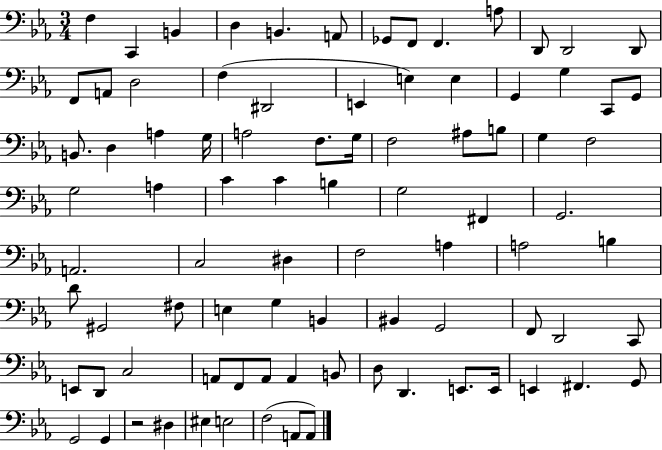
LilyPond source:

{
  \clef bass
  \numericTimeSignature
  \time 3/4
  \key ees \major
  f4 c,4 b,4 | d4 b,4. a,8 | ges,8 f,8 f,4. a8 | d,8 d,2 d,8 | \break f,8 a,8 d2 | f4( dis,2 | e,4 e4) e4 | g,4 g4 c,8 g,8 | \break b,8. d4 a4 g16 | a2 f8. g16 | f2 ais8 b8 | g4 f2 | \break g2 a4 | c'4 c'4 b4 | g2 fis,4 | g,2. | \break a,2. | c2 dis4 | f2 a4 | a2 b4 | \break d'8 gis,2 fis8 | e4 g4 b,4 | bis,4 g,2 | f,8 d,2 c,8 | \break e,8 d,8 c2 | a,8 f,8 a,8 a,4 b,8 | d8 d,4. e,8. e,16 | e,4 fis,4. g,8 | \break g,2 g,4 | r2 dis4 | eis4 e2 | f2( a,8 a,8) | \break \bar "|."
}